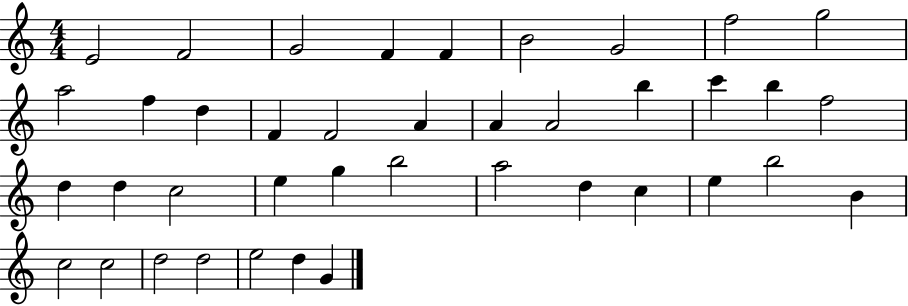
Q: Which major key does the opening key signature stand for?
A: C major